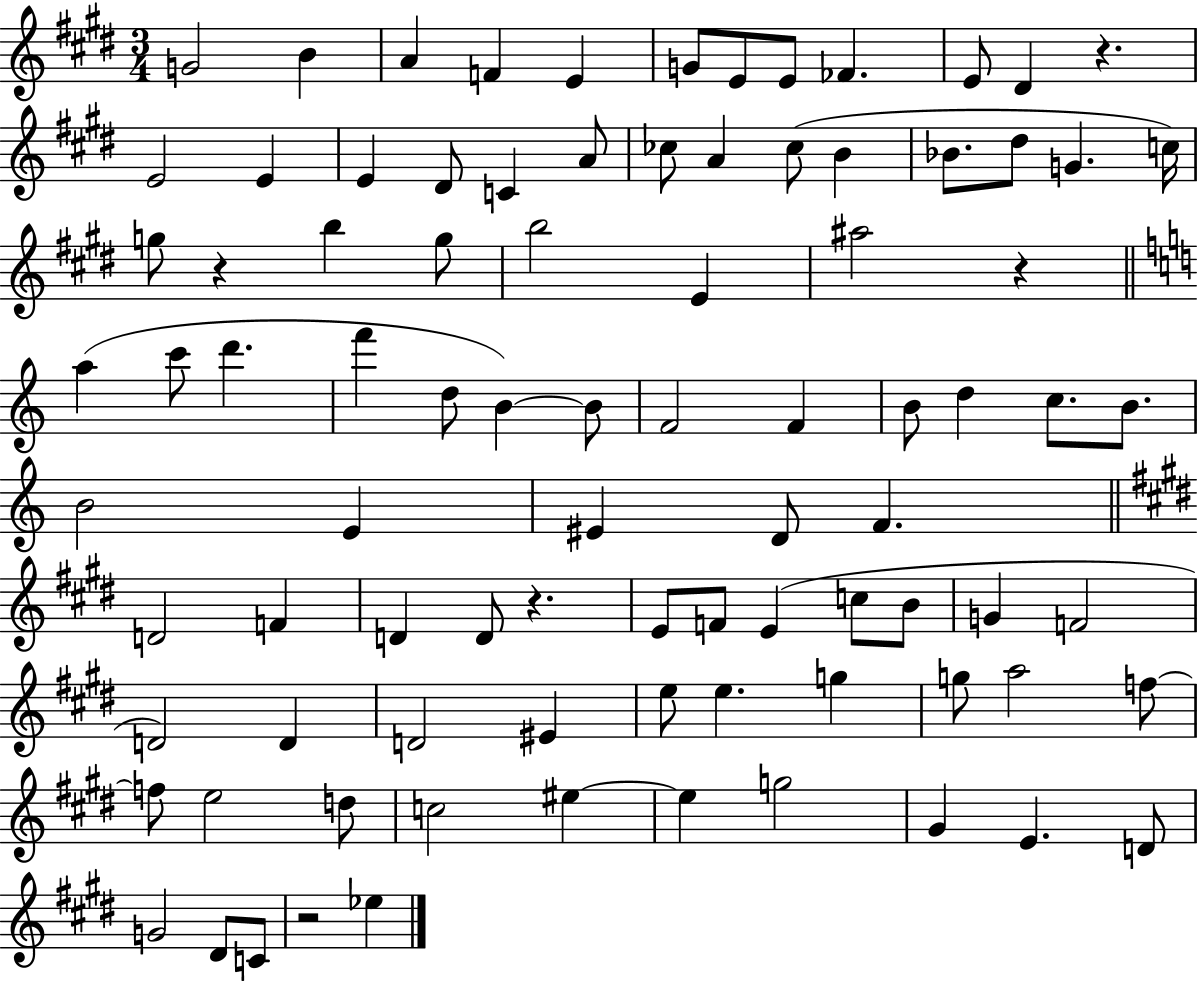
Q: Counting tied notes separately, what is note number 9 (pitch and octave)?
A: Fb4